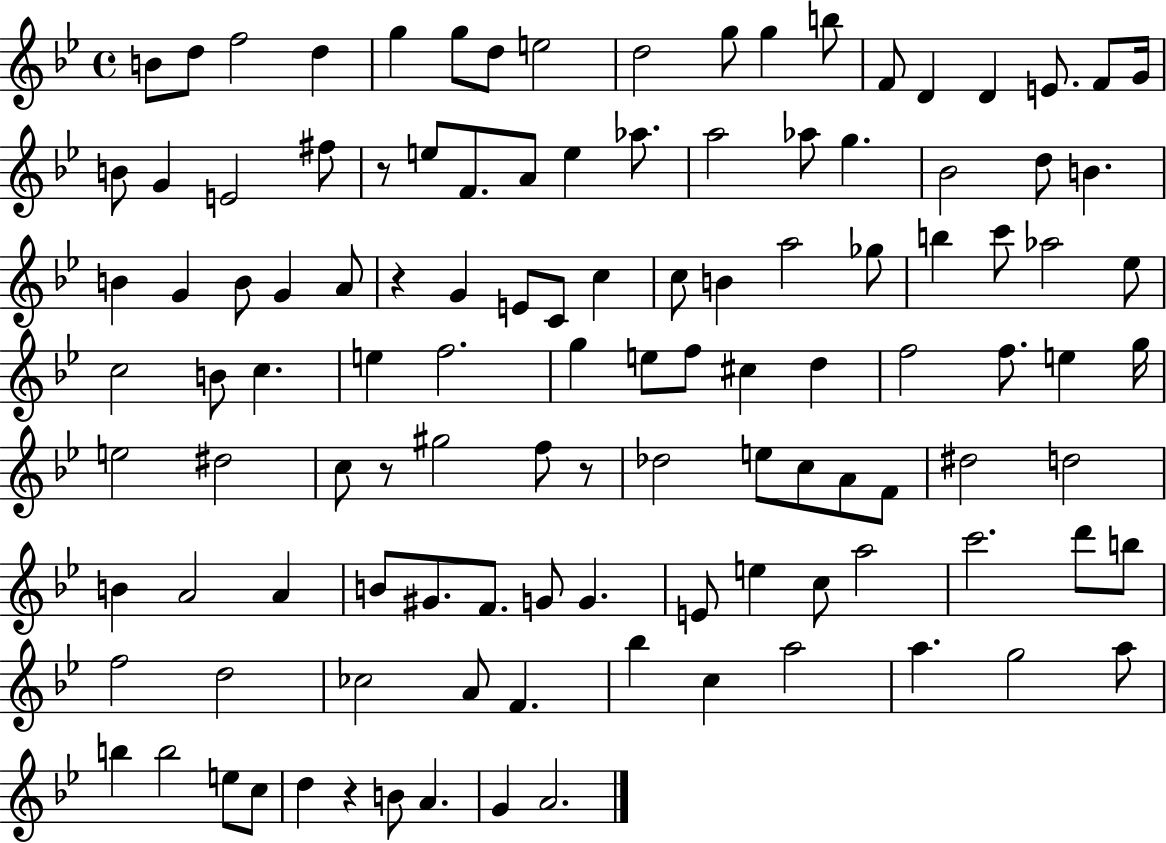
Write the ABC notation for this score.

X:1
T:
M:C
L:1/8
K:Bb
=B d f4 d2 | g2 g d =e4 | d4 g g2 =b | F D2 D2 =E3/2 F G/2 |
=B G2 =E4 ^f | z =e F3/2 A =e2 _a3/2 | a4 _a g3 | B4 d =B3 |
=B2 G2 =B G2 A | z2 G2 =E C c2 | c =B2 a4 _g | =b2 c' _a4 e |
c4 =B c3 | =e2 f6 | g2 =e f ^c2 d2 | f4 f3/2 =e2 g/2 |
=e4 ^d4 | c z ^g4 f z | _d4 =e c A F | ^d4 =d4 |
=B2 A4 A2 | =B ^G3/2 F3/2 =G =G3 | =E =e2 c a4 | c'6 d' =b |
f4 d4 | _c4 A F3 | b2 c2 a4 | a3 g4 a |
=b2 =b4 =e c | d2 z2 =B A3 | G2 A6 |]